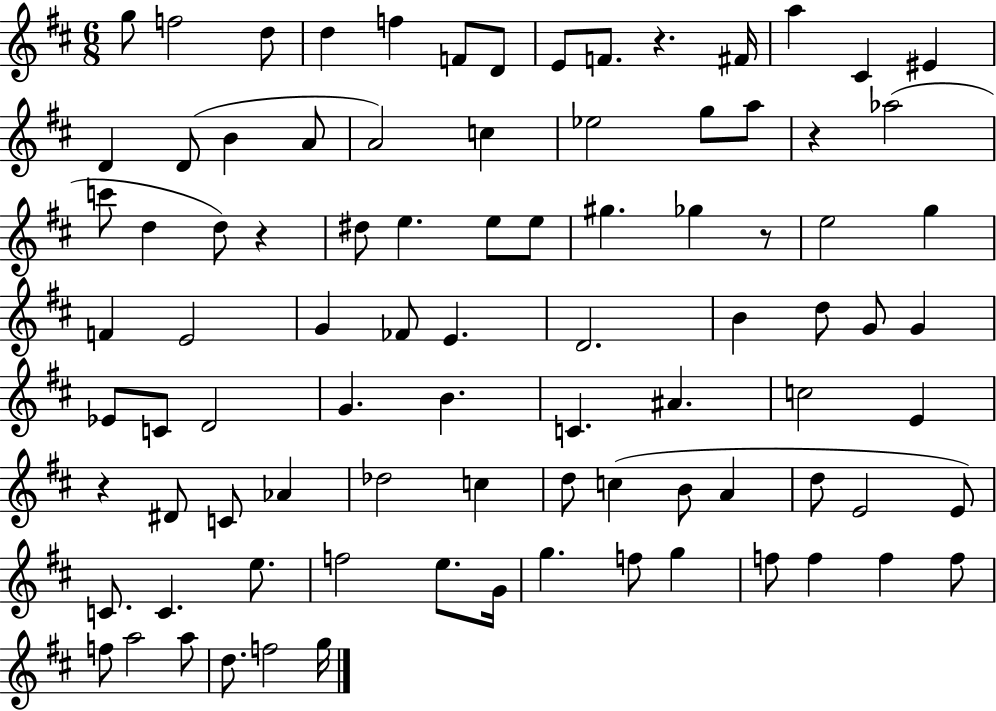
{
  \clef treble
  \numericTimeSignature
  \time 6/8
  \key d \major
  g''8 f''2 d''8 | d''4 f''4 f'8 d'8 | e'8 f'8. r4. fis'16 | a''4 cis'4 eis'4 | \break d'4 d'8( b'4 a'8 | a'2) c''4 | ees''2 g''8 a''8 | r4 aes''2( | \break c'''8 d''4 d''8) r4 | dis''8 e''4. e''8 e''8 | gis''4. ges''4 r8 | e''2 g''4 | \break f'4 e'2 | g'4 fes'8 e'4. | d'2. | b'4 d''8 g'8 g'4 | \break ees'8 c'8 d'2 | g'4. b'4. | c'4. ais'4. | c''2 e'4 | \break r4 dis'8 c'8 aes'4 | des''2 c''4 | d''8 c''4( b'8 a'4 | d''8 e'2 e'8) | \break c'8. c'4. e''8. | f''2 e''8. g'16 | g''4. f''8 g''4 | f''8 f''4 f''4 f''8 | \break f''8 a''2 a''8 | d''8. f''2 g''16 | \bar "|."
}